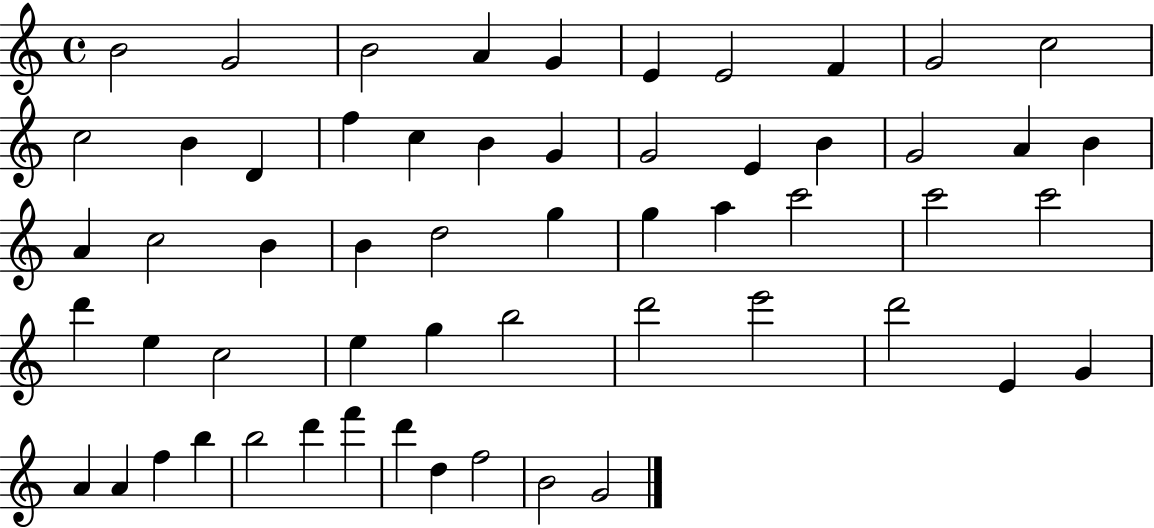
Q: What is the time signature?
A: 4/4